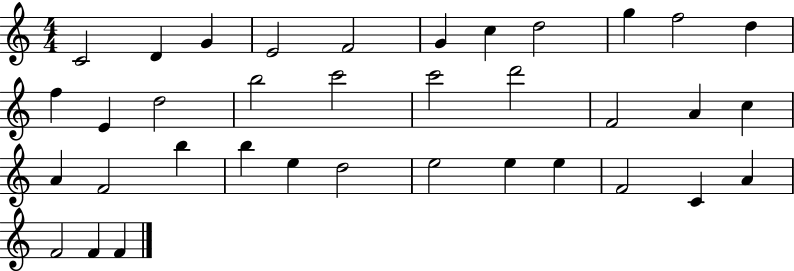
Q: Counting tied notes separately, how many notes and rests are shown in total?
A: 36